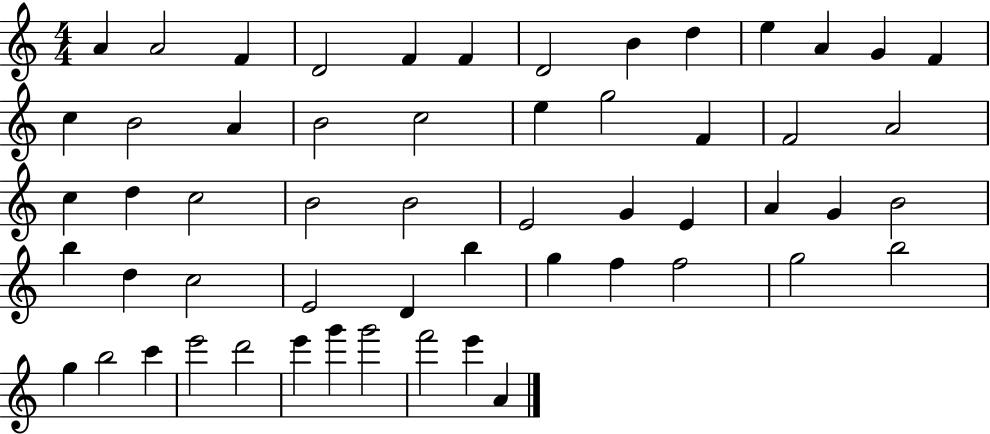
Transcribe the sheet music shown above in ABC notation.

X:1
T:
M:4/4
L:1/8
K:C
A2 A4 F2 | D4 F2 F2 | D4 B2 d2 | e2 A2 G2 F2 |
c2 B4 A2 | B4 c4 | e2 g4 F2 | F4 A4 |
c2 d2 c4 | B4 B4 | E4 G2 E2 | A2 G2 B4 |
b2 d2 c4 | E4 D2 b2 | g2 f2 f4 | g4 b4 |
g2 b4 c'2 | e'4 d'4 | e'2 g'2 g'4 | f'4 e'2 A2 |]